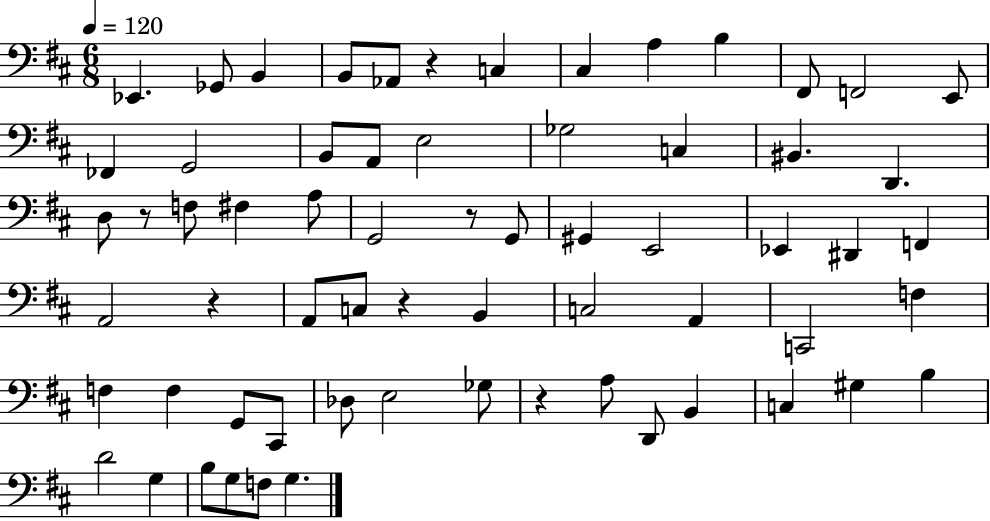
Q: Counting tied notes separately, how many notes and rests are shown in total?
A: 65